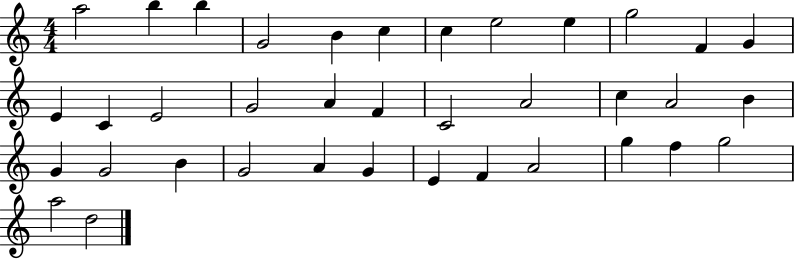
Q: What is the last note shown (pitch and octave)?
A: D5